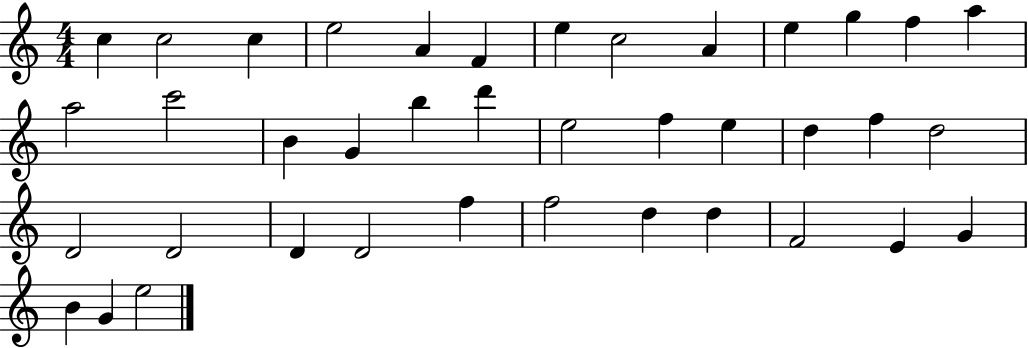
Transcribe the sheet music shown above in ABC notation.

X:1
T:
M:4/4
L:1/8
K:C
c2 c4 c2 | e4 A2 F2 | e2 c4 A2 | e2 g2 f2 a2 |
a4 c'4 | B2 G2 b2 d'2 | e4 f2 e2 | d2 f2 d4 |
D4 D4 | D2 D4 f2 | f4 d2 d2 | F4 E2 G2 |
B2 G2 e4 |]